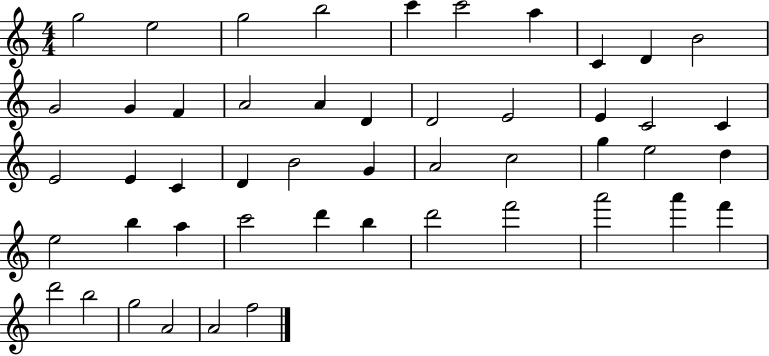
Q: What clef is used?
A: treble